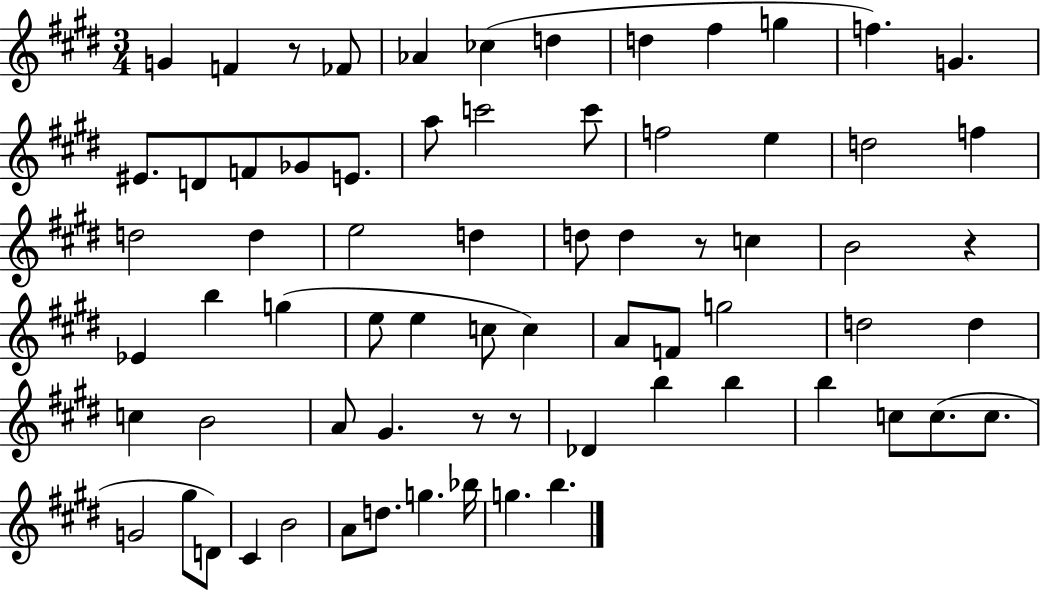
X:1
T:
M:3/4
L:1/8
K:E
=G2 =F2 z _F | _A2 (_c2 =d2 | =d2 f2 =g2 | =f3) =G3 |
^E3/2 =D =F _G =E3/2 | a =c'4 =c' | =f4 e2 | =d4 =f2 |
=d4 =d2 | e4 =d2 | =d =d2 z =c2 | B4 z2 |
_E2 b2 (=g2 | e e2 =c =c2) | A =F =g4 | =d4 =d2 |
=c2 B4 | A G3 z z | _D2 b2 b2 | b2 =c (=c3/2 =c3/2 |
=G4 ^g =D) | C2 B4 | A =d3/2 =g3 _b/2 | =g3 b3 |]